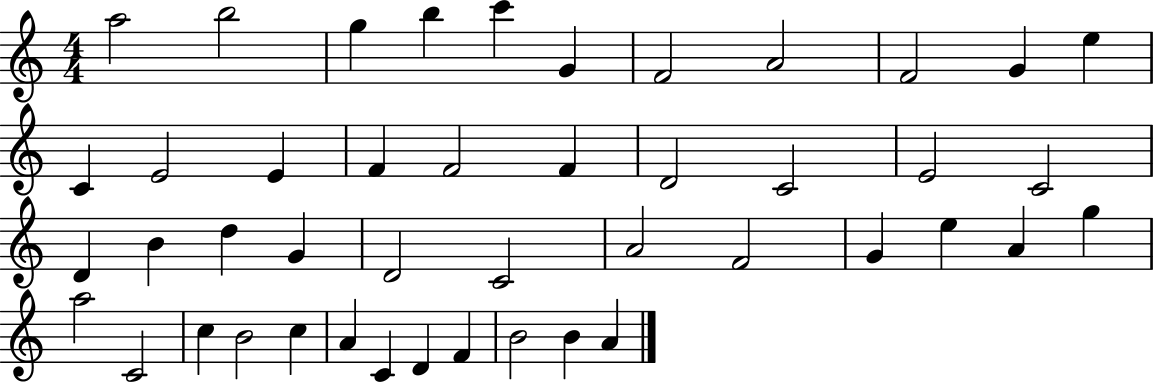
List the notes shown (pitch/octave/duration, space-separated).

A5/h B5/h G5/q B5/q C6/q G4/q F4/h A4/h F4/h G4/q E5/q C4/q E4/h E4/q F4/q F4/h F4/q D4/h C4/h E4/h C4/h D4/q B4/q D5/q G4/q D4/h C4/h A4/h F4/h G4/q E5/q A4/q G5/q A5/h C4/h C5/q B4/h C5/q A4/q C4/q D4/q F4/q B4/h B4/q A4/q